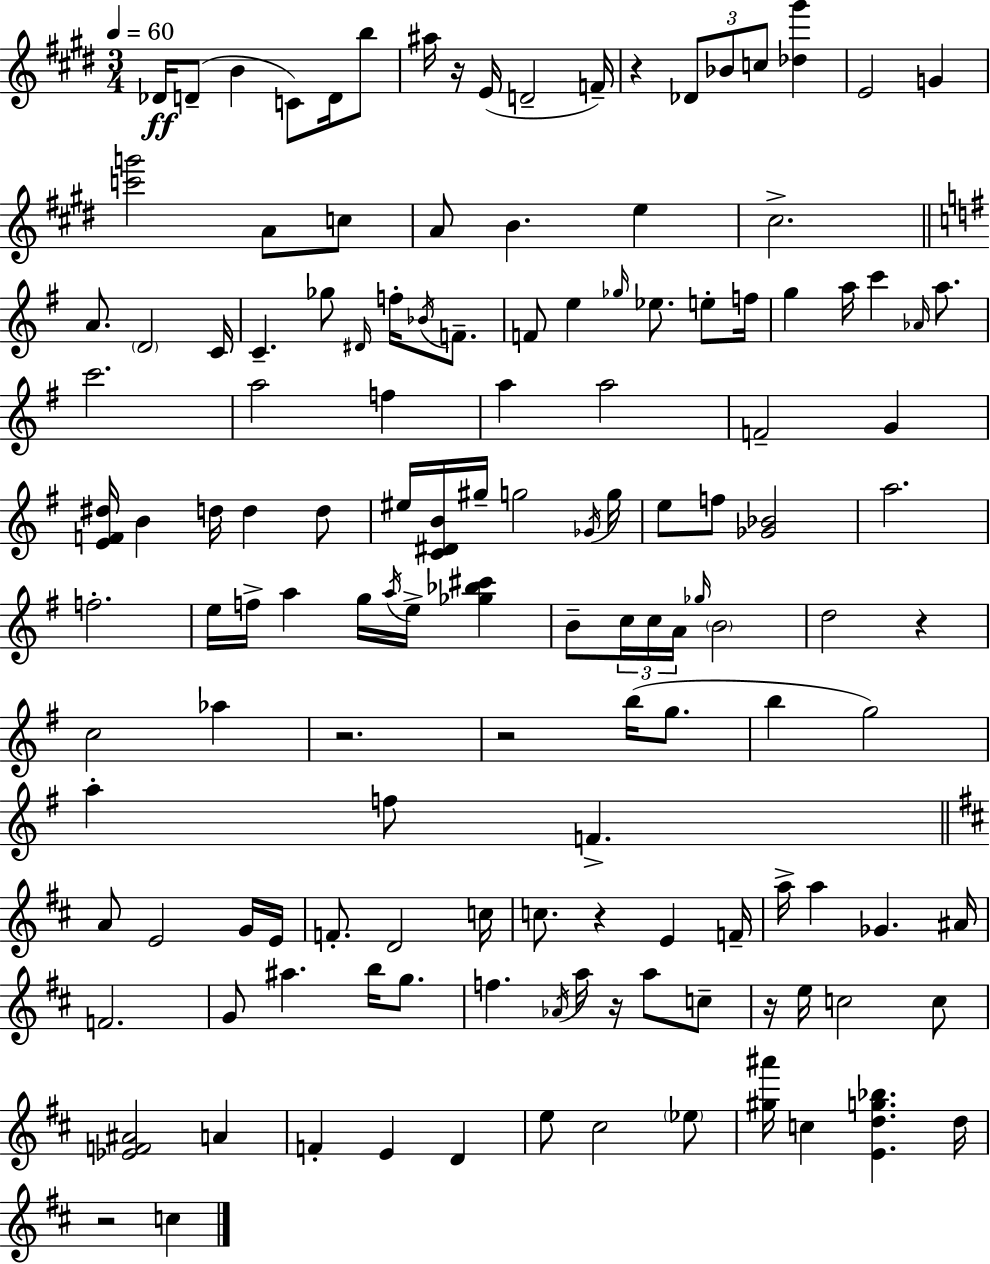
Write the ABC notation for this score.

X:1
T:
M:3/4
L:1/8
Q:1/4=60
K:E
!ff!_D/2 (!tenuto!=D B2 =C) =D/2 b | ^a/2 z/2 (E/2 !tenuto!=D4 !tenuto!=F/2) | z2 (3_D _B =c [_dg']2 | E4 =G2 |
[=c'=g']4 A =c | A B3 e2 | !accent!c6 ||
K:G
A3/2 D4 C/2 | !tenuto!C3 _g {^D/2} .=f/2 {/_B/2} !tenuto!=F3/2 | =F e2 {_g/2} _e3/2 .=e =f/2 | g2 a/2 c'2 {_A/2} =a3/2 |
c'6 | a4 =f2 | a2 a4 | !tenuto!=F4 G2 |
[E=F^d]/2 B2 =d/2 =d2 =d | ^e/2 [C^DB]/2 !tenuto!^g/2 =g4 {/_G/2} =g/2 | e =f [_G_B]4 | a6 |
.=f6 | e/2 !accent!=f/2 a2 g/2 {/a/2} !accent!e/2 [_g_b^c']2 | !tenuto!B (3c/2 c/2 A/2 {_g/2} B4 | d4 z2 |
c4 _a2 | z6 | z4 (b/2 g3/2 | b2 g4) |
.a2 =f !accent!=F3 ||
K:Bm
A E4 G/2 E/2 | .=F3/2 D4 =c/2 | =c3/2 z2 E2 !tenuto!=F/2 | !accent!a/2 a2 _G3 ^A/2 |
=F6 | G ^a3 b/2 g3/2 | =f3 {/_A/2} =a/2 z/2 =a !tenuto!=c | z/2 e/2 =c4 =c |
[_E=F^A]4 =A2 | .=F2 E2 D2 | e c4 _e | [^g^a']/2 =c2 [Ed=g_b]3 d/2 |
z4 =c2 |]